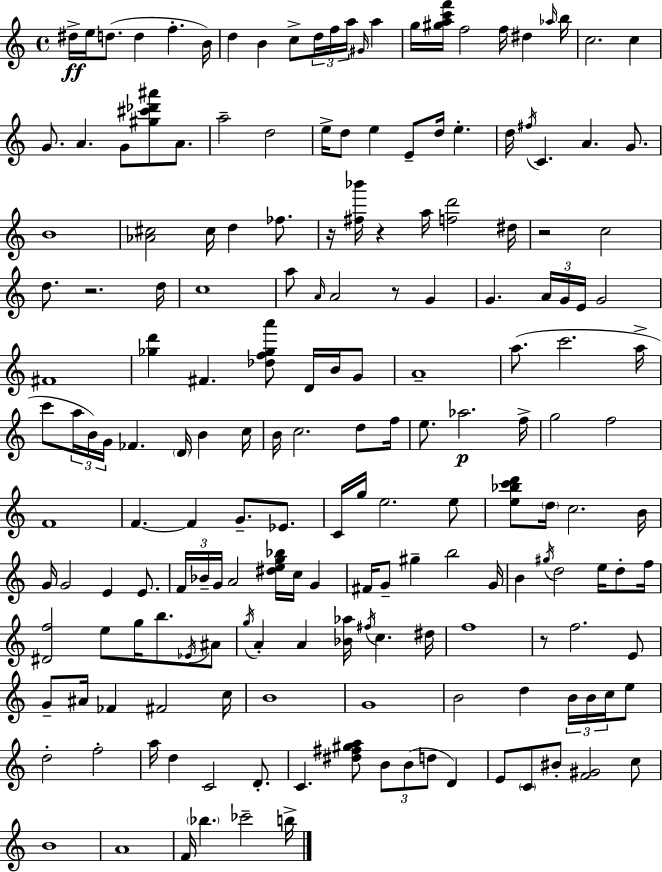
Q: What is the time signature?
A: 4/4